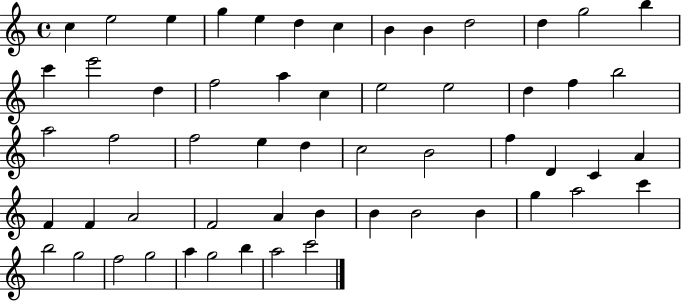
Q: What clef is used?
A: treble